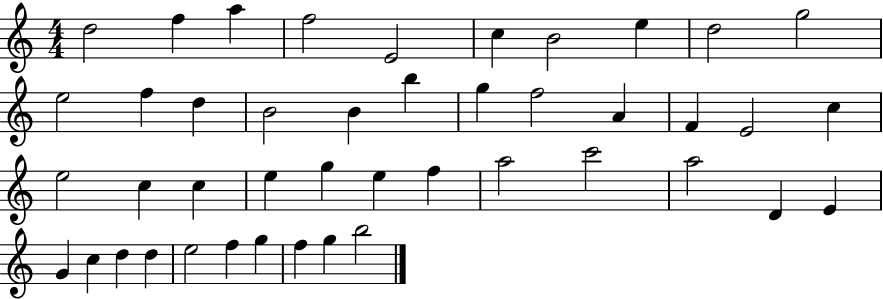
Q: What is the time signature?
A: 4/4